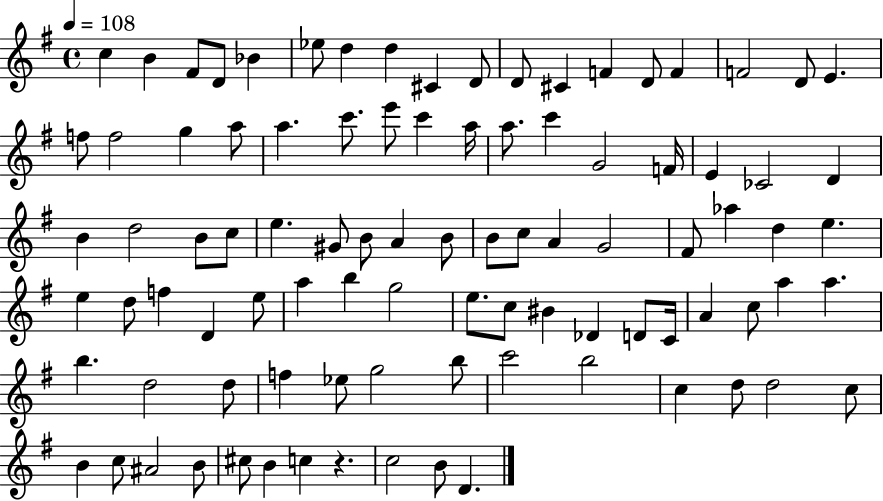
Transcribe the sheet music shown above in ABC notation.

X:1
T:
M:C
L:1/8
Q:1/4=108
K:G
c2 B2 F D _B2 | _e d2 d2 ^C2 D | D ^C2 =F2 D =F2 | =F4 D E3 |
=f =f4 g2 a | a3 c'3/2 e' c'2 a/2 | a3/2 c'2 G4 =F/2 | E2 _C4 D2 |
B2 d4 B c | e3 ^G B A2 B | B c A2 G4 | F _a2 d2 e3 |
e2 d =f2 D2 e | a2 b2 g4 | e3/2 c ^B2 _D2 =D C/2 | A2 c a2 a3 |
b3 d4 d | =f2 _e g4 b | c'4 b4 | c2 d d4 c |
B2 c ^A4 B | ^c B2 =c2 z3 | c4 B D3 |]